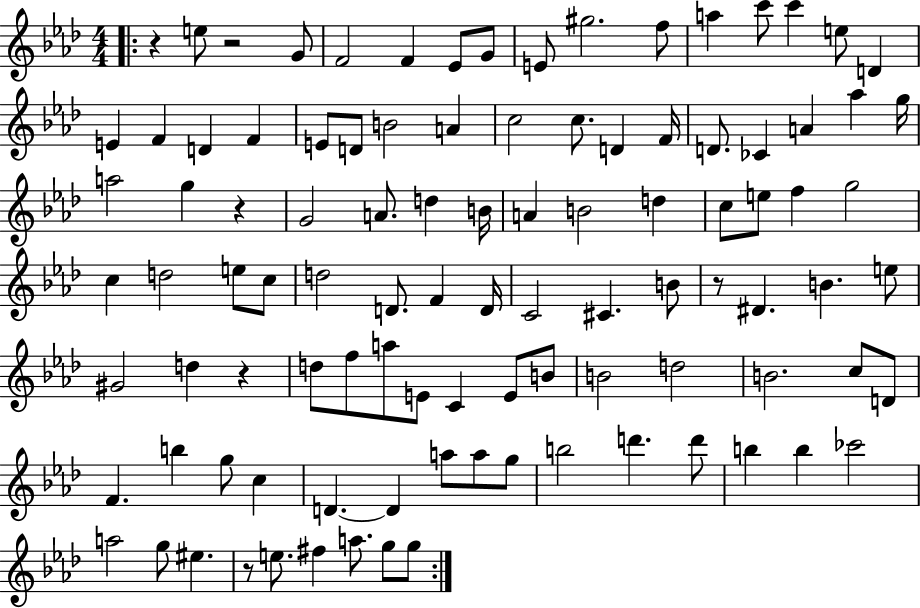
X:1
T:
M:4/4
L:1/8
K:Ab
|: z2 =e z4 G | F4 F2 E G | =E ^g6 f | =a2 c' c'2 =e =D2 |
=E2 F2 =D2 F2 | =E =D =B4 =A2 | c4 c3/2 =D2 F/2 | =D3/2 _C2 =A2 _a2 g/2 |
=a4 g2 z2 | G4 =A3/2 =d2 =B/2 | =A2 =B4 =d2 | c =e f2 g4 |
c2 =d4 =e c | =d4 =D3/2 F2 =D/2 | C4 ^C3 =B | z ^D3 =B3 =e |
^G4 =d2 z2 | =d f =a =E C2 =E =B | =B4 =d4 | =B6 c =D |
F3 =b2 g c2 | =D3- =D2 =a =a g | =b4 =d'3 =d' | =b2 =b2 _c'4 |
=a4 g ^e3 | z =e3/2 ^f2 =a3/2 g g :|